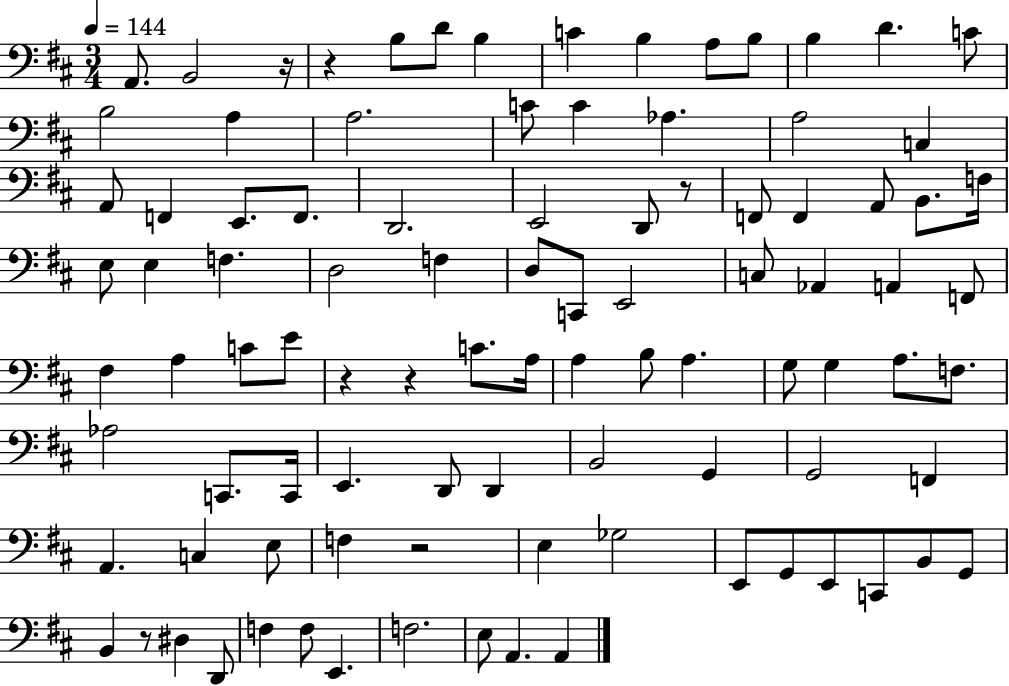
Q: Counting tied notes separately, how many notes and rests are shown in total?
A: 96